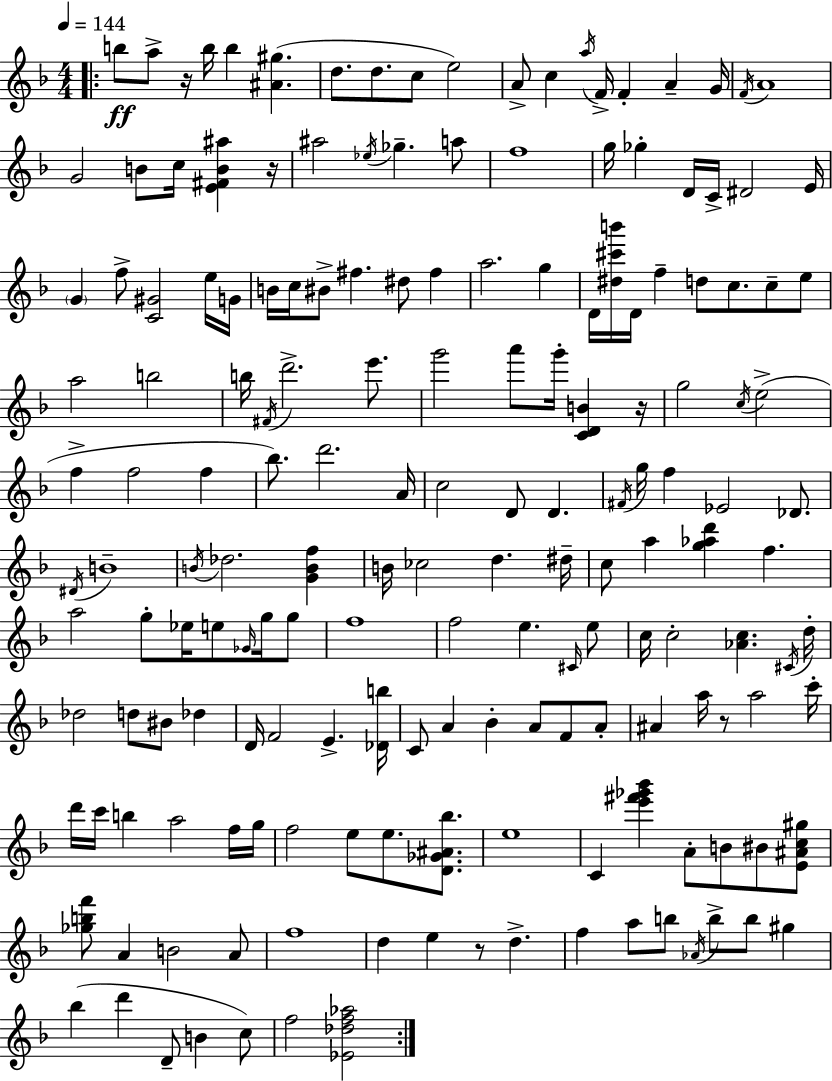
{
  \clef treble
  \numericTimeSignature
  \time 4/4
  \key f \major
  \tempo 4 = 144
  \repeat volta 2 { \bar ".|:" b''8\ff a''8-> r16 b''16 b''4 <ais' gis''>4.( | d''8. d''8. c''8 e''2) | a'8-> c''4 \acciaccatura { a''16 } f'16-> f'4-. a'4-- g'16 | \acciaccatura { f'16 } a'1 | \break g'2 b'8 c''16 <e' fis' b' ais''>4 r16 | ais''2 \acciaccatura { ees''16 } ges''4.-- a''8 | f''1 | g''16 ges''4-. d'16 c'16-> dis'2 e'16 | \break \parenthesize g'4 f''8-> <c' gis'>2 e''16 g'16 | b'16 c''16 bis'8-> fis''4. dis''8 fis''4 | a''2. g''4 | d'16 <dis'' cis''' b'''>16 d'16 f''4-- d''8 c''8. c''8-- e''8 | \break a''2 b''2 | b''16 \acciaccatura { fis'16 } d'''2.-> e'''8. | g'''2 a'''8 g'''16-. <c' d' b'>4 r16 | g''2 \acciaccatura { c''16 }( e''2-> | \break f''4-> f''2 f''4 | bes''8.) d'''2. a'16 | c''2 d'8 d'4. | \acciaccatura { fis'16 } g''16 f''4 ees'2 des'8. | \break \acciaccatura { dis'16 } b'1-- | \acciaccatura { b'16 } des''2. <g' b' f''>4 | b'16 ces''2 d''4. dis''16-- | c''8 a''4 <g'' aes'' d'''>4 f''4. | \break a''2 g''8-. ees''16 e''8 \grace { ges'16 } g''16 g''8 | f''1 | f''2 e''4. \grace { cis'16 } e''8 | c''16 c''2-. <aes' c''>4. \acciaccatura { cis'16 } d''16-. | \break des''2 d''8 bis'8 des''4 | d'16 f'2 e'4.-> <des' b''>16 | c'8 a'4 bes'4-. a'8 f'8 a'8-. | ais'4 a''16 r8 a''2 c'''16-. | \break d'''16 c'''16 b''4 a''2 f''16 g''16 | f''2 e''8 e''8. <d' ges' ais' bes''>8. | e''1 | c'4 <e''' fis''' ges''' bes'''>4 a'8-. b'8 bis'8 <e' ais' c'' gis''>8 | \break <ges'' b'' f'''>8 a'4 b'2 a'8 | f''1 | d''4 e''4 r8 d''4.-> | f''4 a''8 b''8 \acciaccatura { aes'16 } b''8-> b''8 gis''4 | \break bes''4( d'''4 d'8-- b'4 c''8) | f''2 <ees' des'' f'' aes''>2 | }
}